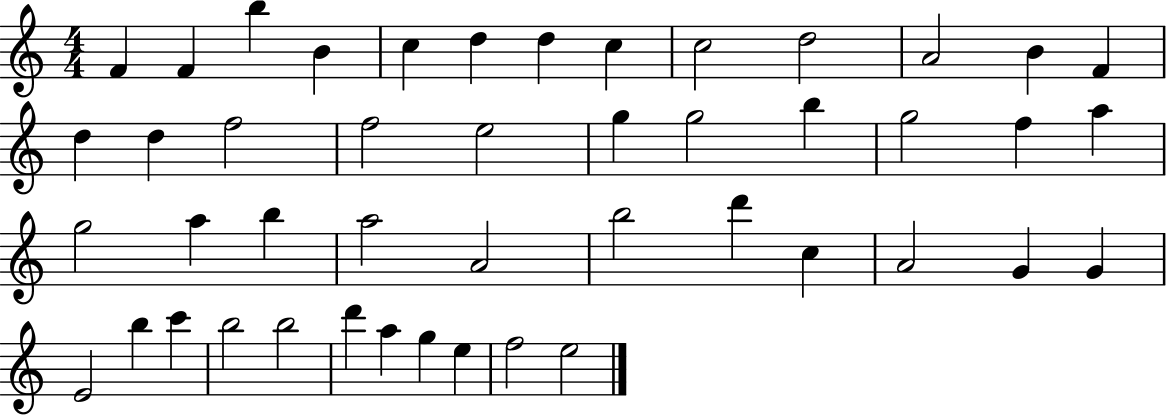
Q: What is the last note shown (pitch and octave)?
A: E5